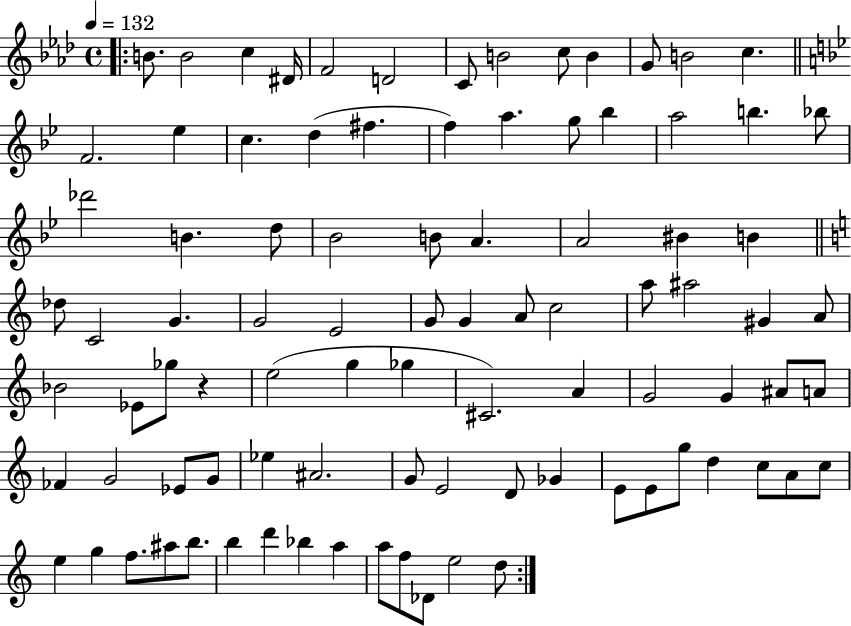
{
  \clef treble
  \time 4/4
  \defaultTimeSignature
  \key aes \major
  \tempo 4 = 132
  \repeat volta 2 { \bar ".|:" b'8. b'2 c''4 dis'16 | f'2 d'2 | c'8 b'2 c''8 b'4 | g'8 b'2 c''4. | \break \bar "||" \break \key bes \major f'2. ees''4 | c''4. d''4( fis''4. | f''4) a''4. g''8 bes''4 | a''2 b''4. bes''8 | \break des'''2 b'4. d''8 | bes'2 b'8 a'4. | a'2 bis'4 b'4 | \bar "||" \break \key c \major des''8 c'2 g'4. | g'2 e'2 | g'8 g'4 a'8 c''2 | a''8 ais''2 gis'4 a'8 | \break bes'2 ees'8 ges''8 r4 | e''2( g''4 ges''4 | cis'2.) a'4 | g'2 g'4 ais'8 a'8 | \break fes'4 g'2 ees'8 g'8 | ees''4 ais'2. | g'8 e'2 d'8 ges'4 | e'8 e'8 g''8 d''4 c''8 a'8 c''8 | \break e''4 g''4 f''8. ais''8 b''8. | b''4 d'''4 bes''4 a''4 | a''8 f''8 des'8 e''2 d''8 | }
}